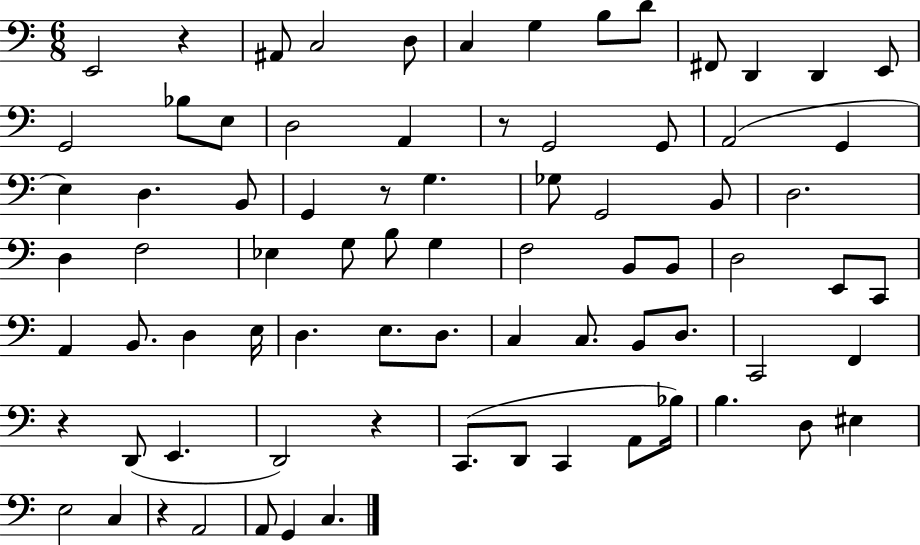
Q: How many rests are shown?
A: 6